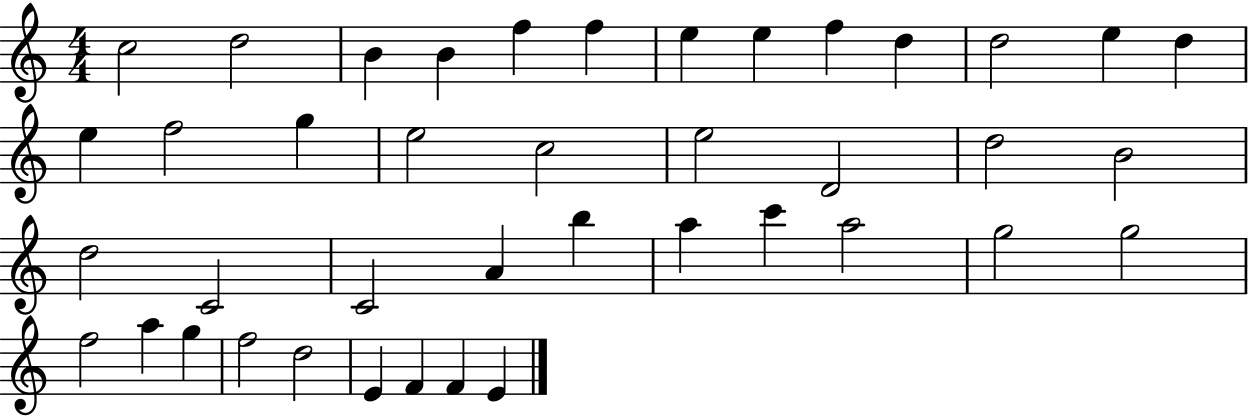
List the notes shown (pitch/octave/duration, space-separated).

C5/h D5/h B4/q B4/q F5/q F5/q E5/q E5/q F5/q D5/q D5/h E5/q D5/q E5/q F5/h G5/q E5/h C5/h E5/h D4/h D5/h B4/h D5/h C4/h C4/h A4/q B5/q A5/q C6/q A5/h G5/h G5/h F5/h A5/q G5/q F5/h D5/h E4/q F4/q F4/q E4/q